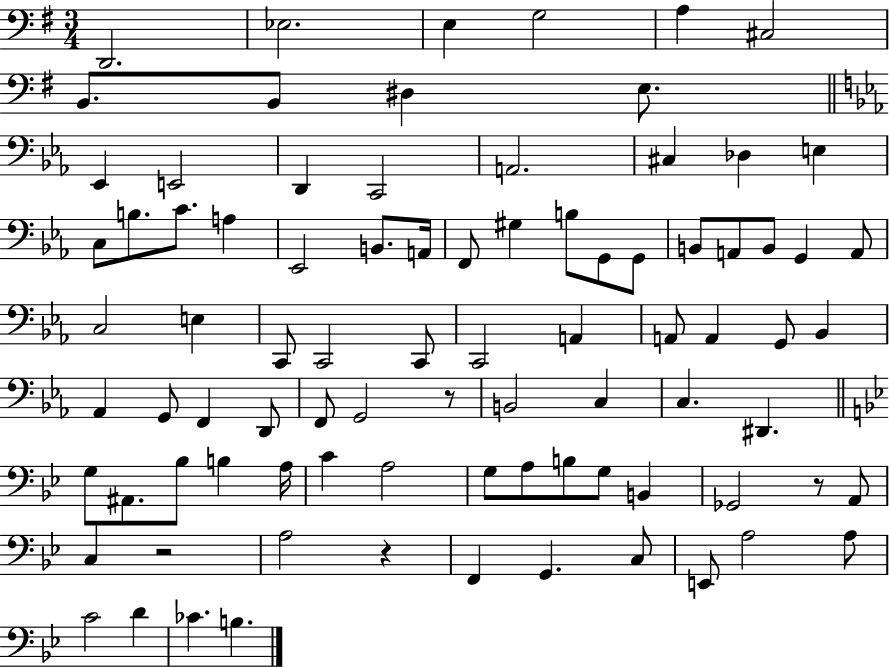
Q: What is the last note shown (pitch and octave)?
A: B3